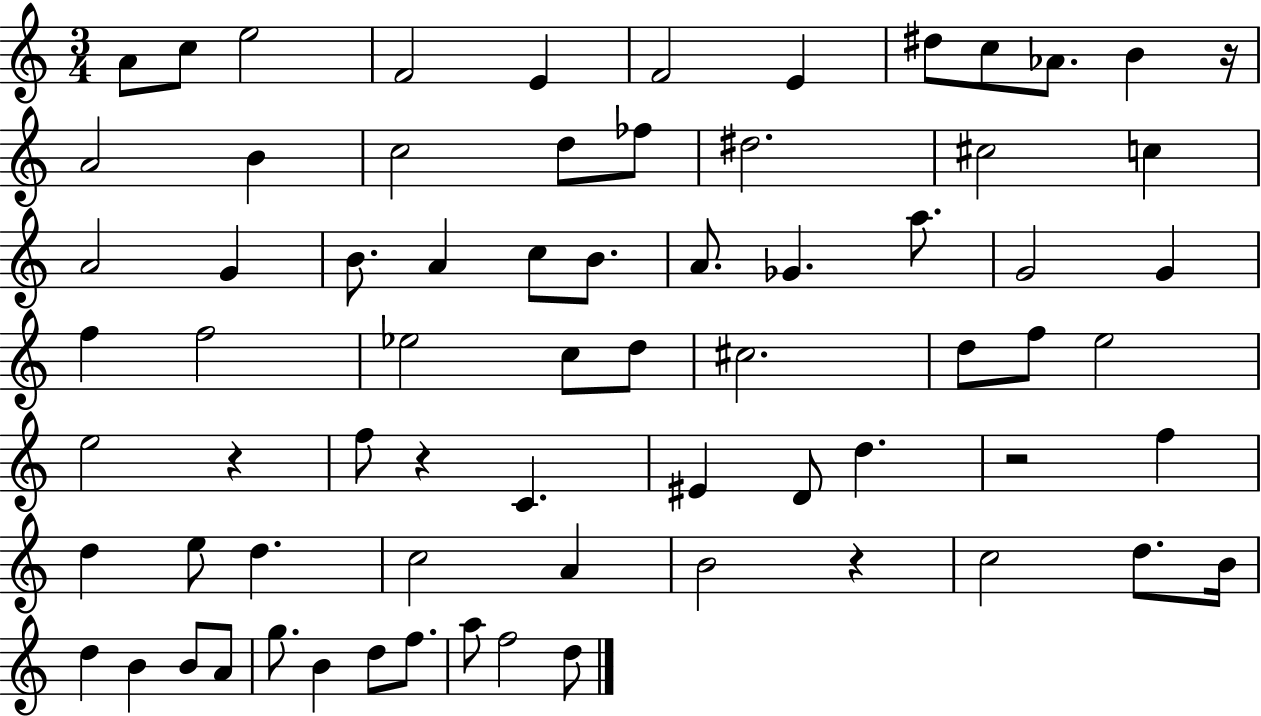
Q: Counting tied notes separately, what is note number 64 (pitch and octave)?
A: A5